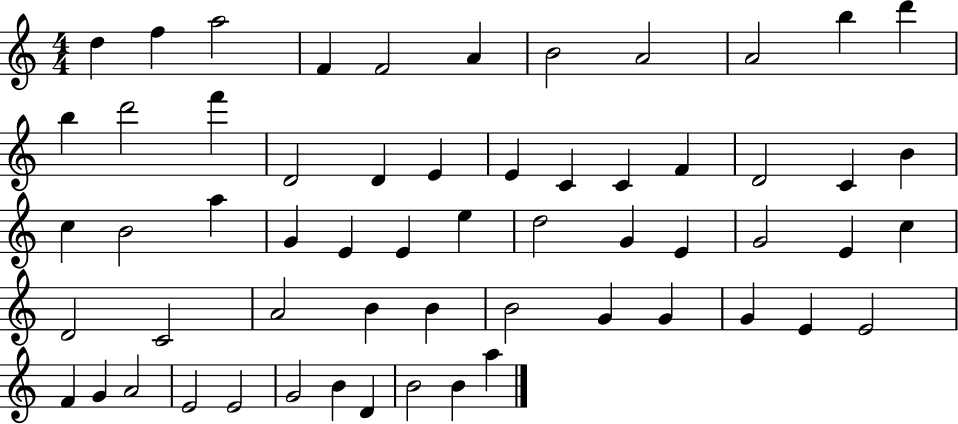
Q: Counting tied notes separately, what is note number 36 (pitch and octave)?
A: E4